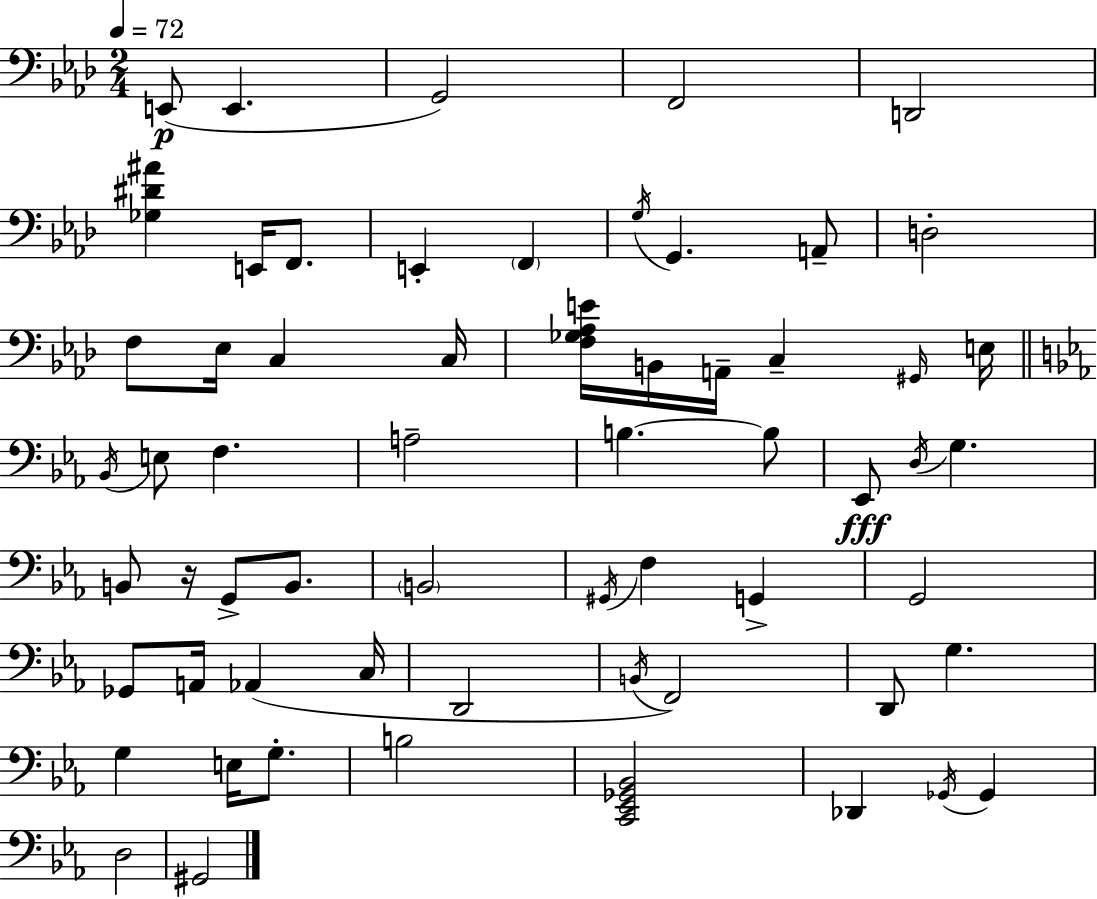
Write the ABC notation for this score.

X:1
T:
M:2/4
L:1/8
Q:1/4=72
K:Ab clef=bass
(!p!=E,, =E,,3 | G,,4) | F,,4 | =D,,4 |
[_G,^D^A]2 =E,,/2 F,,3/2 | .=E,,2 F,,2 | {/G,/2} G,,3 !tenuto!=A,, | .=D,4 |
F, E,/2 C,2 C,/2 | [F,_G,A,=E]/2 =B,,/2 !tenuto!=A,,/2 !tenuto!C,2 {^G,,/2} =E,/2 ||
K:Cm clef=bass
{/B,,/2} =E, F,3 | !tenuto!=A,4 | =B,3- =B, | !fff!E,, {/D,/2} G,3 |
=B,, z/2 !accent!G,, =B,,3/2 | =B,,4 | {/^G,,/2} F,2 !accent!=G,,2 | G,,4 |
_G,, =A,,/2 (_A,,2 C,/2 | D,,4 | {/=B,,/2} F,,4) | D,, G,3 |
G,2 =E,/2 .G,3/2 | =B,4 | [C,,E,,_G,,B,,]4 | _D,,2 {/_G,,/2} _G,,2 |
D,4 | ^G,,4 |]